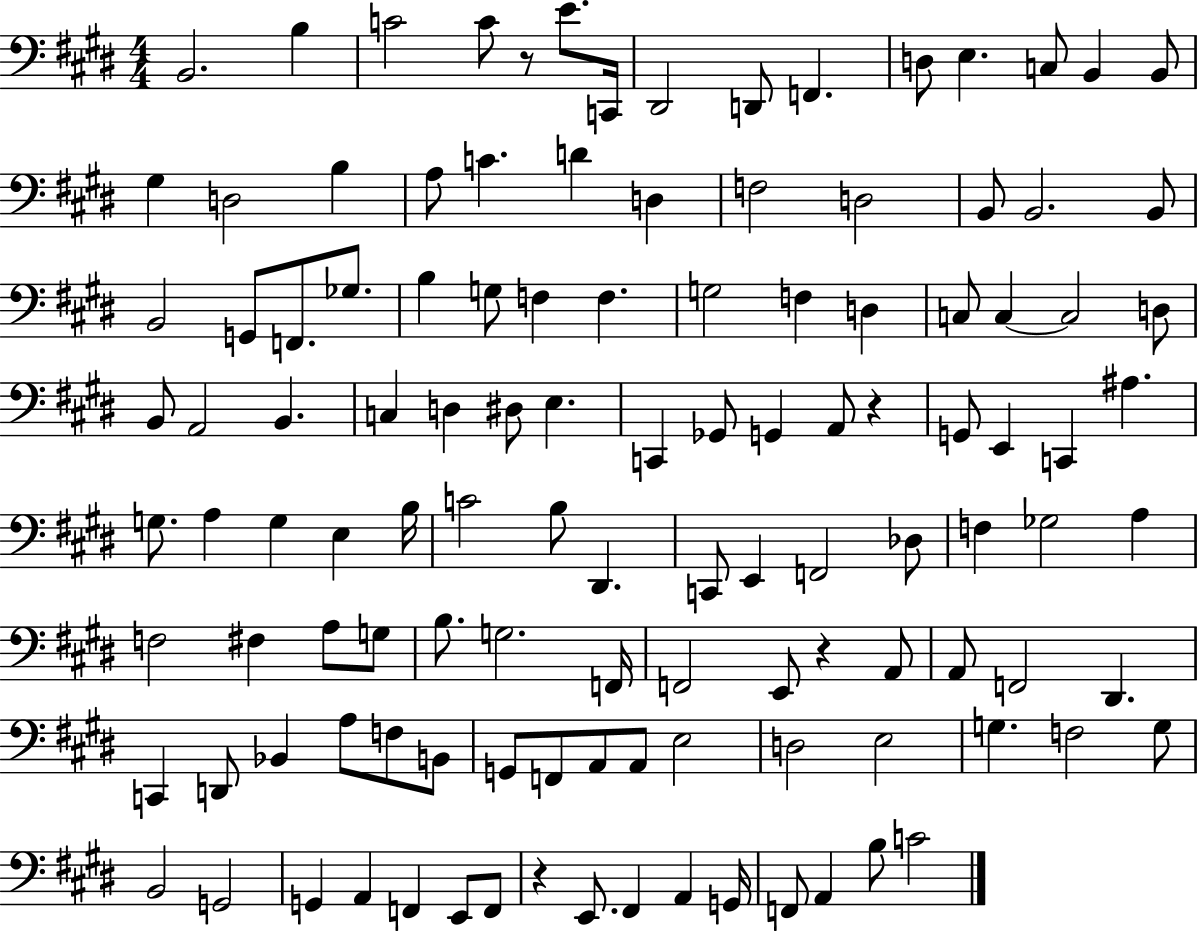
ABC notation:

X:1
T:
M:4/4
L:1/8
K:E clef=bass
B,,6 B,2 | =C4 =C z E3/2 =C,,/2 | D,,4 =D,, =F,,3 | =D, E,3 =C, B,,2 B,, |
G,2 =D,4 B,2 | A, =C3 =D2 =D,2 | =F,4 =D,4 | B,, B,,6 B,, |
B,,4 =G,, =F,,3/2 _G,3/2 | B,2 =G, =F,2 =F,3 | =G,4 =F,2 =D,2 | =C, =C,2- =C,4 =D, |
B,, A,,4 B,,3 | =C,2 =D,2 ^D, E,3 | =C,,2 _G,, =G,,2 A,, z2 | =G,, E,,2 =C,,2 ^A,3 |
=G,3/2 A,2 =G,2 E,2 B,/2 | =C4 B, D,,3 | =C,, E,,2 =F,,4 _D, | =F,2 _G,4 A,2 |
=F,4 ^F,2 A, =G, | B,3/2 =G,6 =F,,/2 | =F,,4 E,, z2 A,, | A,, =F,,4 D,,3 |
=C,,2 =D,, _B,,2 A, =F, =B,, | =G,, =F,, A,, A,, E,4 | =D,4 E,4 | =G,3 =F,4 =G, |
B,,4 =G,,4 | =G,,2 A,,2 =F,,2 E,, =F,, | z2 E,,3/2 F,,2 A,,2 =G,,/2 | =F,, A,,2 B, =C4 |]